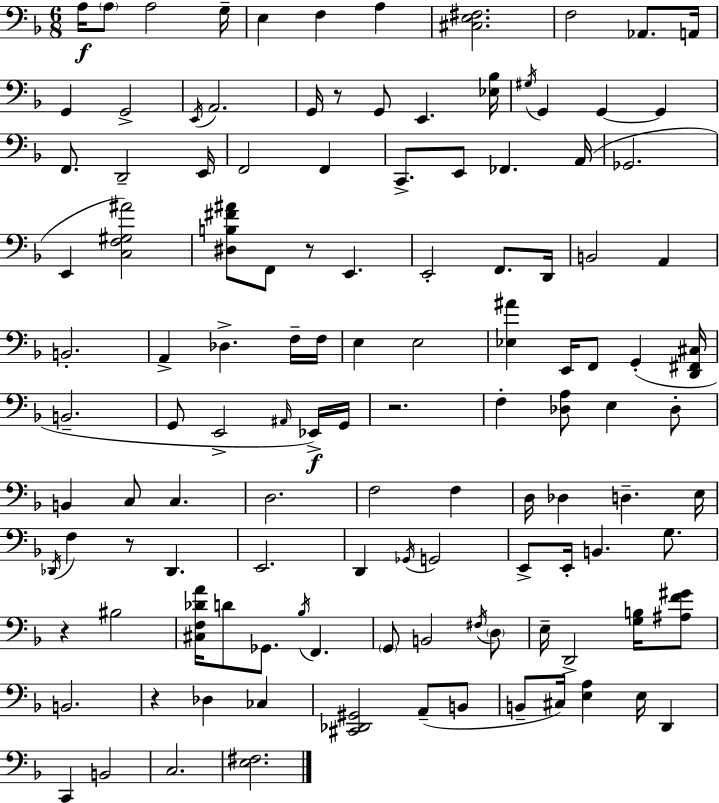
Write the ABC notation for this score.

X:1
T:
M:6/8
L:1/8
K:F clef=bass
!f!A,/2 A, A,4 !tenuto!G,/2 | E,2 F,2 A,2 | [^C,E,^F,]6 | F,4 _A,,3/2 =A,,/2 |
G,,2 !accent!G,,4 | {/E,,/2} A,,6 | G,,/2 z G,, E,,3 [_E,B,]/2 | {/^G,/2} =G,,2 =G,,2- =G,,2 |
F,,3/2 !tenuto!D,,4 E,,/2 | F,,4 F,,2 | !accent!C,,3/2 E,, _F,,3 (A,,/2 | _G,,6 |
E,,2 [C,F,^G,^A]4) | [^D,=B,^F^A] =F,, z E,,3 | .E,,4 F,,3/2 D,,/2 | =B,,4 A,,2 |
.=B,,6 | !accent!A,,2 !accent!_D,3 !tenuto!F,/2 F,/2 | E,2 E,4 | [_E,^A]2 =E,,/2 F,, (.G,,2 [D,,^F,,^C,]/2 |
!tenuto!=B,,6 | G,, !accent!E,,4 {^A,,/2} !f!!accent!_E,,/2) G,,/2 | z6 | .F,2 [_D,A,] E,2 ._D, |
=B,,2 C, C,3 | D,6 | F,4 F,2 | D,/2 _D,2 !tenuto!=D,3 E,/2 |
{/_D,,/2} F,2 z _D,,3 | E,,6 | D,,2 {/_G,,/2} =G,,4 | !accent!E,, .E,,/2 =B,,3 G,3/2 |
z2 ^B,4 | [^C,F,_DA]/2 =D _G,,3/2 {/B,/2} F,,3 | G,, =B,,4 {/^F,/2} D, | !tenuto!E,/2 !accent!D,,4 [G,=B,]/2 [^A,F^G] |
=B,,6 | z2 _D,2 _C,2 | [^C,,_D,,^G,,]4 (!tenuto!A,, =B,, | !tenuto!=B,, ^C,/2) [E,A,]2 E,/2 D,,2 |
C,,2 =B,,4 | C,6 | [E,^F,]6 |]